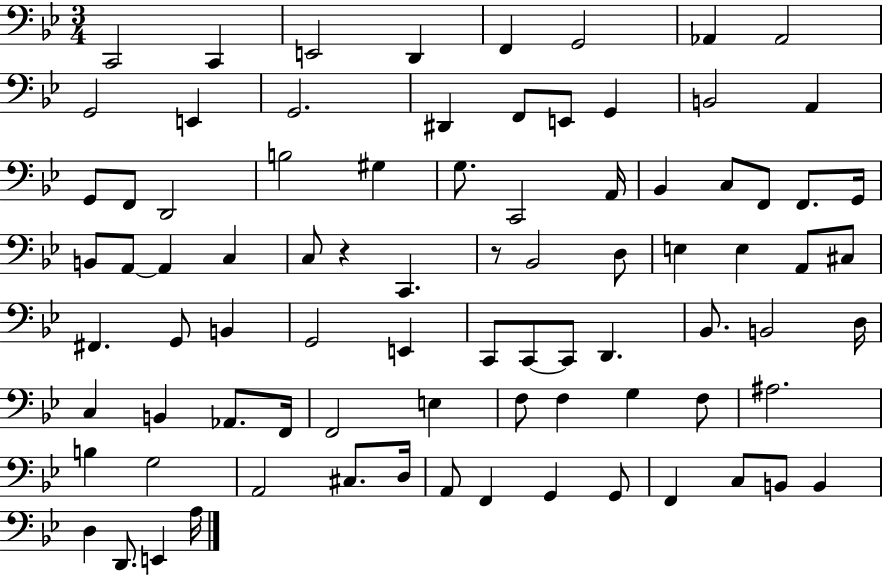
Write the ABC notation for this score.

X:1
T:
M:3/4
L:1/8
K:Bb clef=bass
C,,4 C,,2 | =E,,4 D,,2 | F,,2 G,,4 | _A,,2 _A,,4 |
G,,4 =E,,2 | G,,6 | ^D,,2 F,, =E,, G,,2 | =B,,4 A,,2 |
G,, F,, D,,4 | =B,4 ^G,2 | G,3/2 C,,4 A,,/2 | B,,2 C, F,, F,,3/2 G,,/2 |
=B,, A,,- A,,2 C,2 | C, z2 C,,3 | z B,,4 D, | =E,2 =E,2 A,, ^C, |
^F,,3 G,, =B,,2 | G,,4 =E,,2 | C,, C,,- C,, D,,3 | B,,3/2 =B,,4 D,/2 |
C,2 =B,,2 _A,,3/2 F,,/2 | F,,4 =E,2 | F, F,2 G,2 F, | ^A,6 |
=B,2 G,4 | A,,4 ^C,3/2 D,/2 | A,, F,,2 G,,2 G,, | F,,2 C, =B,, =B,,2 |
D,2 D,,3/2 =E,,2 A,/2 |]